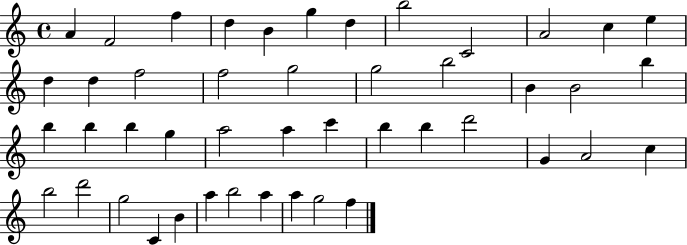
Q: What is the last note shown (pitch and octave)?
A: F5